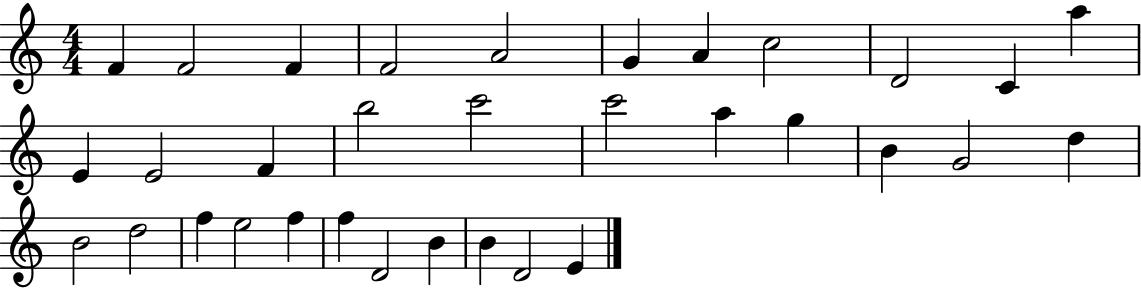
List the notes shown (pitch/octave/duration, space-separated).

F4/q F4/h F4/q F4/h A4/h G4/q A4/q C5/h D4/h C4/q A5/q E4/q E4/h F4/q B5/h C6/h C6/h A5/q G5/q B4/q G4/h D5/q B4/h D5/h F5/q E5/h F5/q F5/q D4/h B4/q B4/q D4/h E4/q